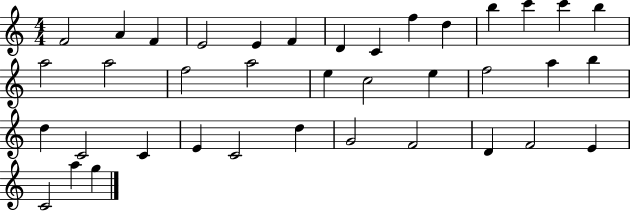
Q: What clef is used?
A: treble